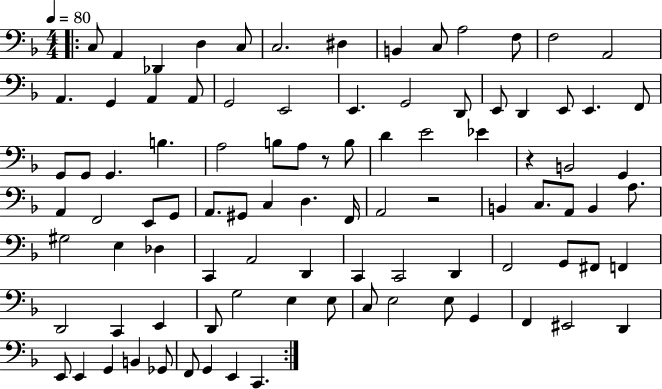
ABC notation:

X:1
T:
M:4/4
L:1/8
Q:1/4=80
K:F clef=bass
|: C, A,,2 _D,,2 =D,2 C, | C,6 ^D,2 | =B,,2 C, A,4 F, | F,4 A,,4 |
A,,3 G,,2 A,,2 A,, | G,,4 E,,4 | E,,3 G,,4 D,, | E,, D,,2 E,, E,,3 F,, |
G,, G,, G,,3 =B,3 | A,4 =B, A, z =B, | D2 E4 _E2 | z2 =B,,4 G,,2 |
A,,2 F,,4 E,, G,, | A,,3/2 ^G,, C,2 D,3 F,,/2 | A,,4 z4 | =B,,2 C,3/2 A,, =B,,2 A,3/2 |
^G,4 E,2 _D,2 | C,,2 A,,4 D,,2 | C,,2 C,,4 D,,2 | F,,4 G,, ^F,, =F,,2 |
D,,4 C,,2 E,,2 | D,, G,4 E,2 E, | C, E,4 E, G,,2 | F,,2 ^E,,4 D,,2 |
E,, E,,2 G,,2 =B,,2 _G,, | F,, G,,2 E,,2 C,,3 :|